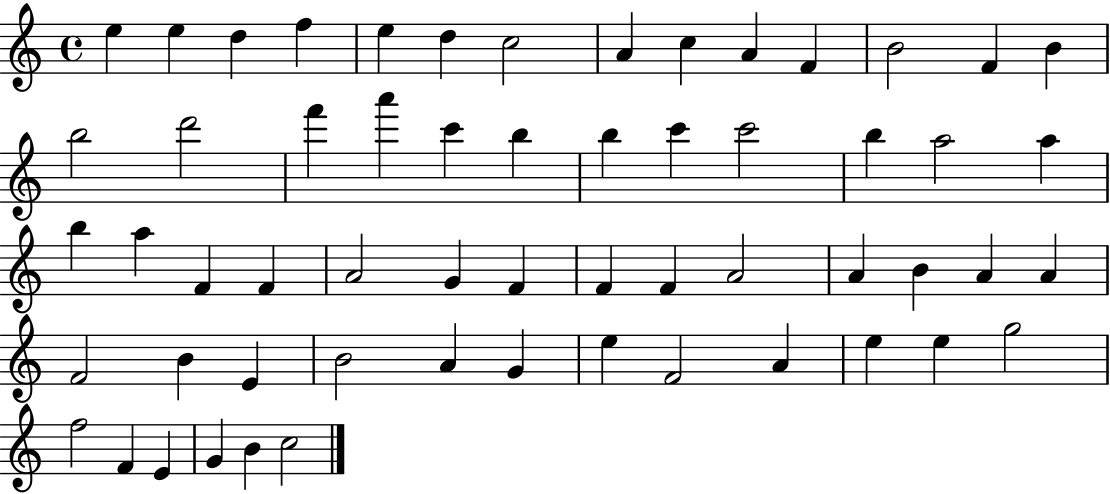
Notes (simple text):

E5/q E5/q D5/q F5/q E5/q D5/q C5/h A4/q C5/q A4/q F4/q B4/h F4/q B4/q B5/h D6/h F6/q A6/q C6/q B5/q B5/q C6/q C6/h B5/q A5/h A5/q B5/q A5/q F4/q F4/q A4/h G4/q F4/q F4/q F4/q A4/h A4/q B4/q A4/q A4/q F4/h B4/q E4/q B4/h A4/q G4/q E5/q F4/h A4/q E5/q E5/q G5/h F5/h F4/q E4/q G4/q B4/q C5/h